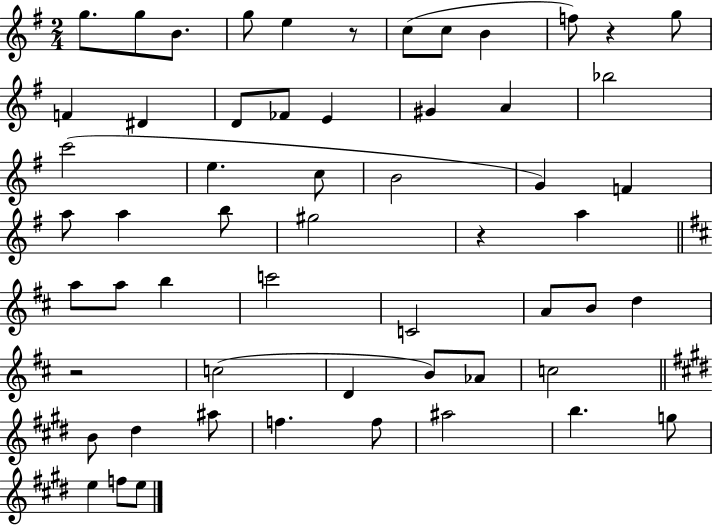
G5/e. G5/e B4/e. G5/e E5/q R/e C5/e C5/e B4/q F5/e R/q G5/e F4/q D#4/q D4/e Fb4/e E4/q G#4/q A4/q Bb5/h C6/h E5/q. C5/e B4/h G4/q F4/q A5/e A5/q B5/e G#5/h R/q A5/q A5/e A5/e B5/q C6/h C4/h A4/e B4/e D5/q R/h C5/h D4/q B4/e Ab4/e C5/h B4/e D#5/q A#5/e F5/q. F5/e A#5/h B5/q. G5/e E5/q F5/e E5/e